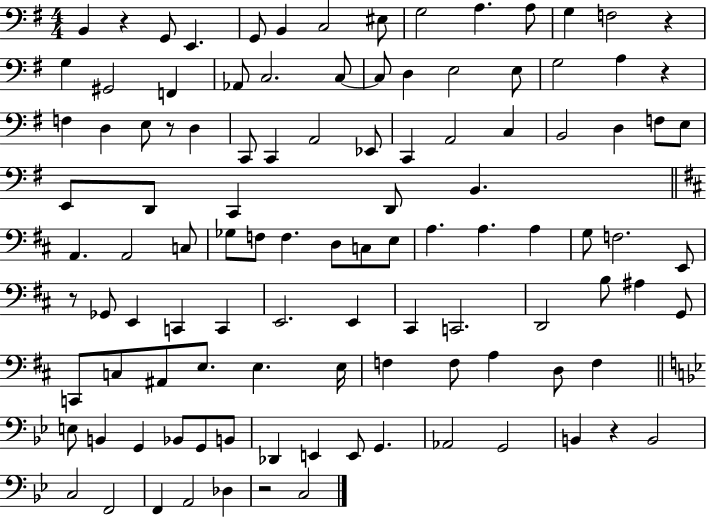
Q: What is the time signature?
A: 4/4